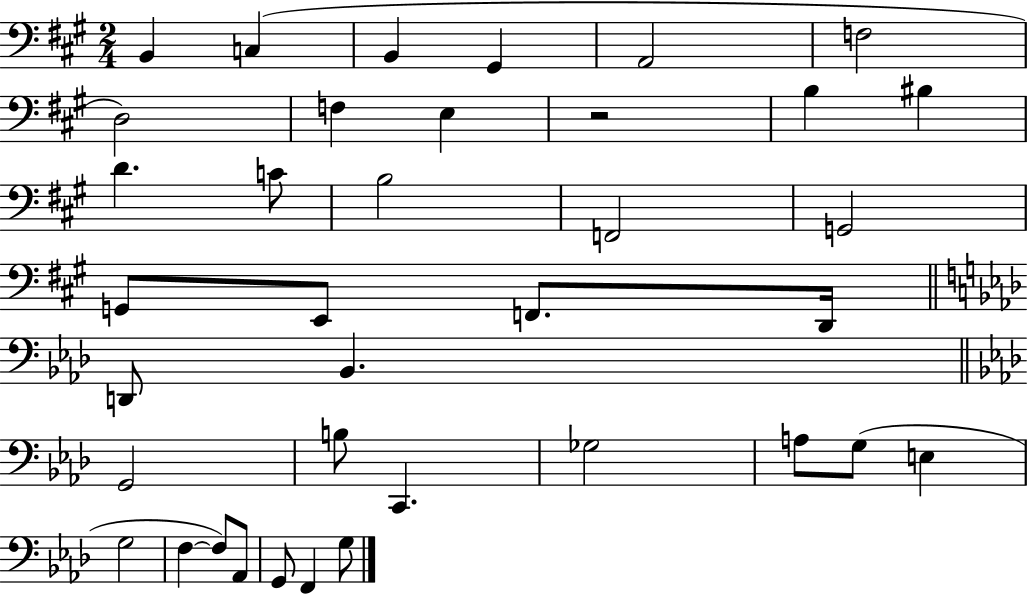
B2/q C3/q B2/q G#2/q A2/h F3/h D3/h F3/q E3/q R/h B3/q B#3/q D4/q. C4/e B3/h F2/h G2/h G2/e E2/e F2/e. D2/s D2/e Bb2/q. G2/h B3/e C2/q. Gb3/h A3/e G3/e E3/q G3/h F3/q F3/e Ab2/e G2/e F2/q G3/e